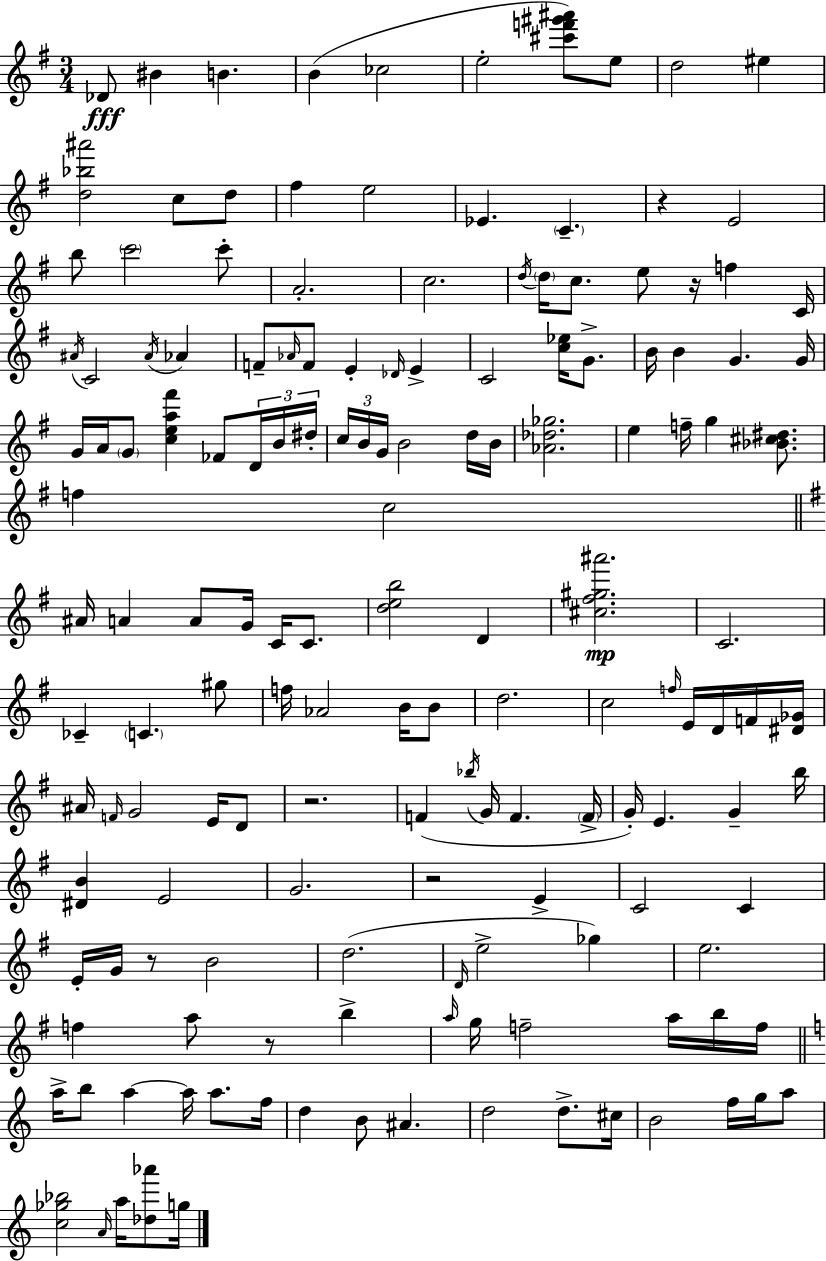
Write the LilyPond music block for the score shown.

{
  \clef treble
  \numericTimeSignature
  \time 3/4
  \key g \major
  des'8\fff bis'4 b'4. | b'4( ces''2 | e''2-. <cis''' f''' gis''' ais'''>8) e''8 | d''2 eis''4 | \break <d'' bes'' ais'''>2 c''8 d''8 | fis''4 e''2 | ees'4. \parenthesize c'4.-- | r4 e'2 | \break b''8 \parenthesize c'''2 c'''8-. | a'2.-. | c''2. | \acciaccatura { d''16 } \parenthesize d''16 c''8. e''8 r16 f''4 c'16 | \break \acciaccatura { ais'16 } c'2 \acciaccatura { ais'16 } aes'4 | f'8-- \grace { aes'16 } f'8 e'4-. \grace { des'16 } e'4-> | c'2 <c'' ees''>16 g'8.-> | b'16 b'4 g'4. g'16 | \break g'16 a'16 \parenthesize g'8 <c'' e'' a'' fis'''>4 fes'8 \tuplet 3/2 { d'16 b'16 dis''16-. } | \tuplet 3/2 { c''16 b'16 g'16 } b'2 d''16 b'16 | <aes' des'' ges''>2. | e''4 f''16-- g''4 <bes' cis'' dis''>8. | \break f''4 c''2 | \bar "||" \break \key g \major ais'16 a'4 a'8 g'16 c'16 c'8. | <d'' e'' b''>2 d'4 | <cis'' fis'' gis'' ais'''>2.\mp | c'2. | \break ces'4-- \parenthesize c'4. gis''8 | f''16 aes'2 b'16 b'8 | d''2. | c''2 \grace { f''16 } e'16 d'16 f'16 <dis' ges'>16 | \break ais'16 \grace { f'16 } g'2 e'16 d'8 | r2. | f'4( \acciaccatura { bes''16 } g'16 f'4. \parenthesize f'16-> | g'16-.) e'4. g'4-- b''16 | \break <dis' b'>4 e'2 | g'2. | r2 e'4-> | c'2 c'4 | \break e'16-. g'16 r8 b'2 | d''2.( | \grace { d'16 } e''2-> ges''4) | e''2. | \break f''4 a''8 r8 b''4-> | \grace { a''16 } g''16 f''2-- a''16 b''16 f''16 | \bar "||" \break \key c \major a''16-> b''8 a''4~ a''16 a''8. f''16 | d''4 b'8 ais'4. | d''2 d''8.-> cis''16 | b'2 f''16 g''16 a''8 | \break <c'' ges'' bes''>2 \grace { a'16 } a''16 <des'' aes'''>8 g''16 | \bar "|."
}